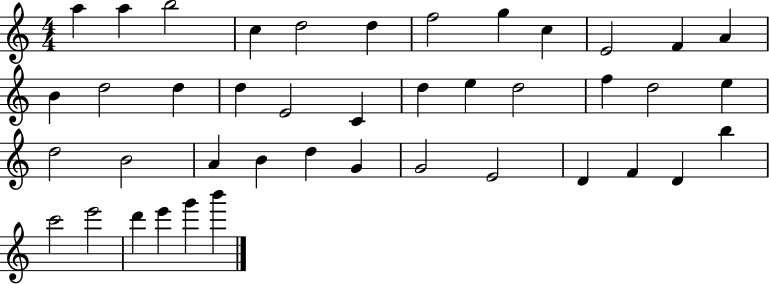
A5/q A5/q B5/h C5/q D5/h D5/q F5/h G5/q C5/q E4/h F4/q A4/q B4/q D5/h D5/q D5/q E4/h C4/q D5/q E5/q D5/h F5/q D5/h E5/q D5/h B4/h A4/q B4/q D5/q G4/q G4/h E4/h D4/q F4/q D4/q B5/q C6/h E6/h D6/q E6/q G6/q B6/q